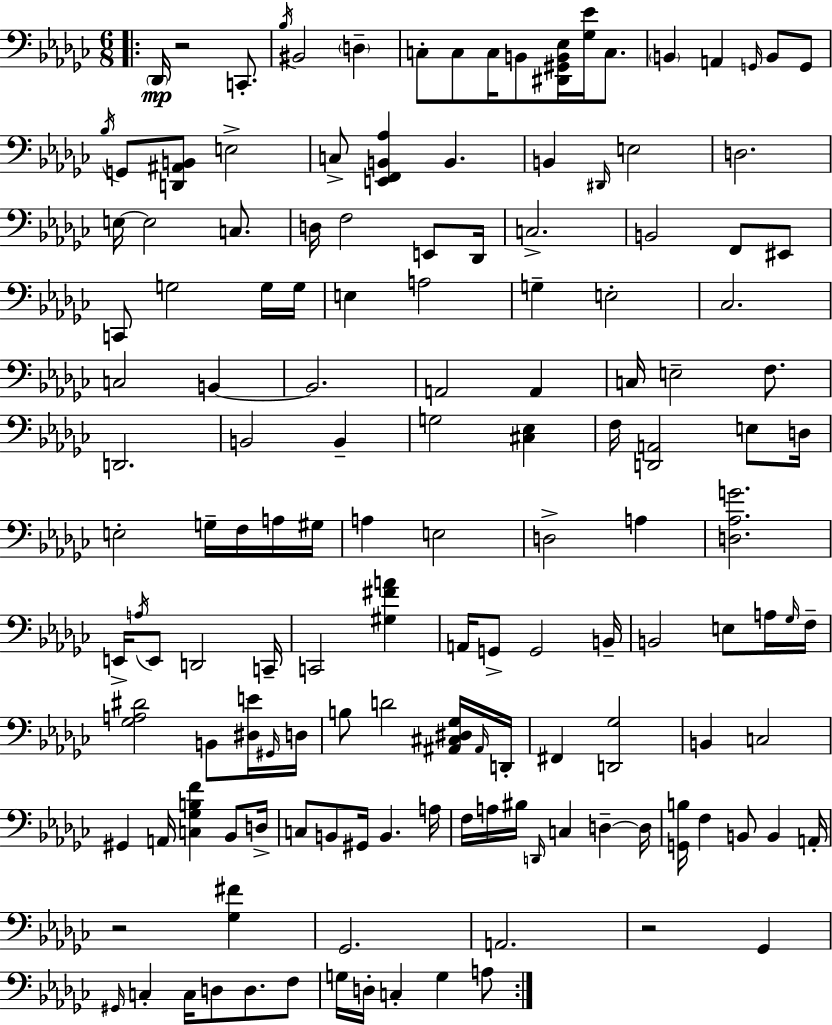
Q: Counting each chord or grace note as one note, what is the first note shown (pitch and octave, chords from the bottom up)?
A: Db2